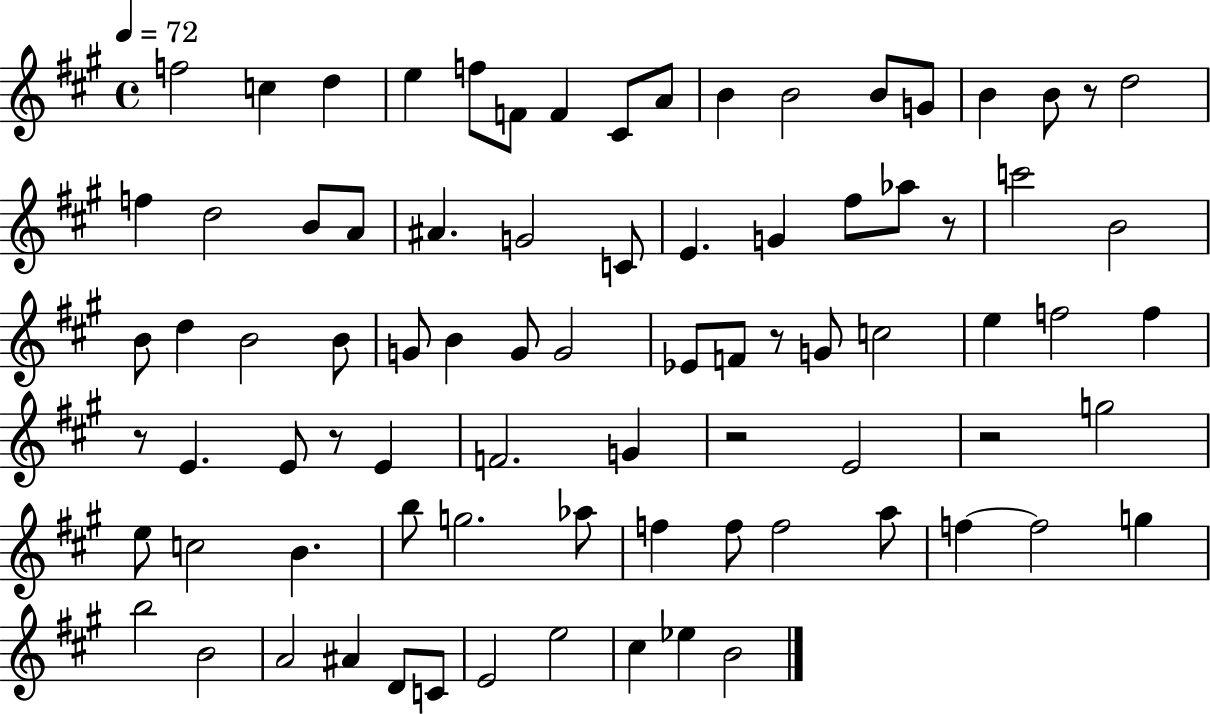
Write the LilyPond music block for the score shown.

{
  \clef treble
  \time 4/4
  \defaultTimeSignature
  \key a \major
  \tempo 4 = 72
  f''2 c''4 d''4 | e''4 f''8 f'8 f'4 cis'8 a'8 | b'4 b'2 b'8 g'8 | b'4 b'8 r8 d''2 | \break f''4 d''2 b'8 a'8 | ais'4. g'2 c'8 | e'4. g'4 fis''8 aes''8 r8 | c'''2 b'2 | \break b'8 d''4 b'2 b'8 | g'8 b'4 g'8 g'2 | ees'8 f'8 r8 g'8 c''2 | e''4 f''2 f''4 | \break r8 e'4. e'8 r8 e'4 | f'2. g'4 | r2 e'2 | r2 g''2 | \break e''8 c''2 b'4. | b''8 g''2. aes''8 | f''4 f''8 f''2 a''8 | f''4~ f''2 g''4 | \break b''2 b'2 | a'2 ais'4 d'8 c'8 | e'2 e''2 | cis''4 ees''4 b'2 | \break \bar "|."
}